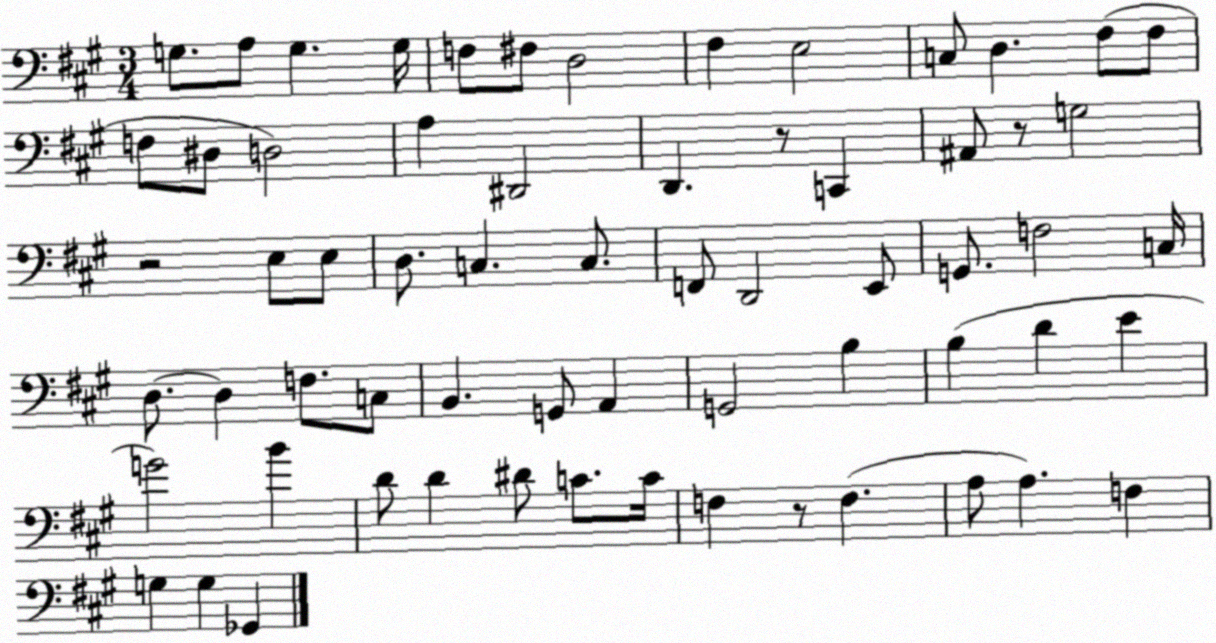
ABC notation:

X:1
T:
M:3/4
L:1/8
K:A clef=bass
=G,3/2 A, =G,3 =G,/2 | =F, ^F, D,4 | F,2 E,4 | =C, D,3 (F, F, |
=F, ^D, =D,4) | A,2 ^D,,4 | D,,3 z =C,,2 | ^A,, z =G,4 |
z4 E, E, | D,3/2 =C,3 =C,3/2 | =F,, D,,4 E,, | =G,,3/2 =F,4 =C,/2 |
D,3/2- D,2 =F,3/2 =C, | B,,3 =G,, A,,2 | =G,,4 B,2 | (B,2 D2 E2 |
=G4) B2 | D D2 ^D =C3/2 =C/2 | =F,2 z (=F,3 | A, A,3) =F,2 |
=G,2 =G,2 _G,,2 |]